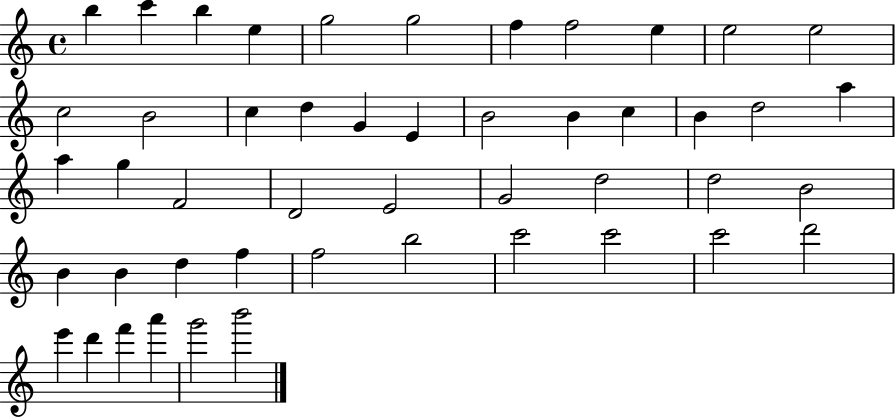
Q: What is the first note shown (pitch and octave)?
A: B5